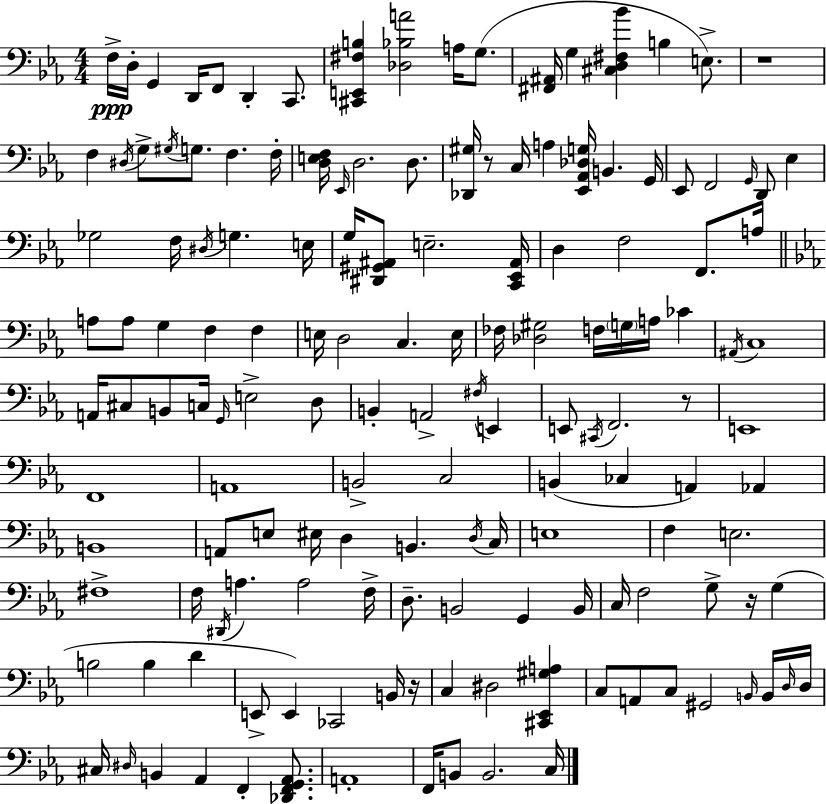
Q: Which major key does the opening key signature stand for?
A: Eb major